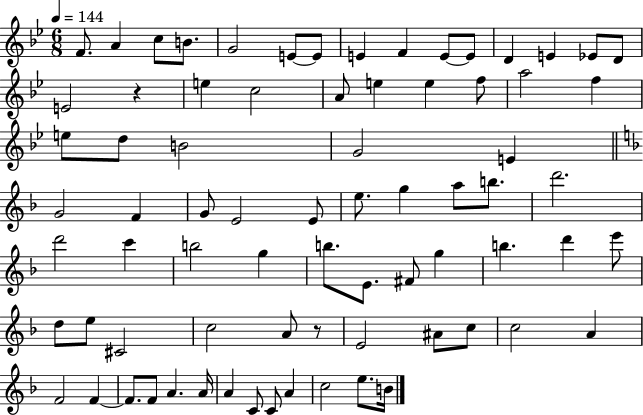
X:1
T:
M:6/8
L:1/8
Q:1/4=144
K:Bb
F3/2 A2 c =B3/2 | G4 =E- =E | =E2 F2 =E- =E | D2 =E2 _E D |
=E4 z2 | =e2 c4 | A =e2 =e2 f | a4 f2 |
=e d =B4 | G4 =E2 ||
K:F
G4 F2 | G E4 E | e3/2 g2 a =b3/2 | d'6 |
d'4 c'2 | =b4 g2 | =b3/2 E3/2 ^F g2 | =b3 d'2 e' |
d e ^C4 | c4 A z | E4 ^A c | c4 A2 |
F4 F2- | F3/2 F A3 A/2 | A2 C C A2 | c4 e3/2 =B/2 |]